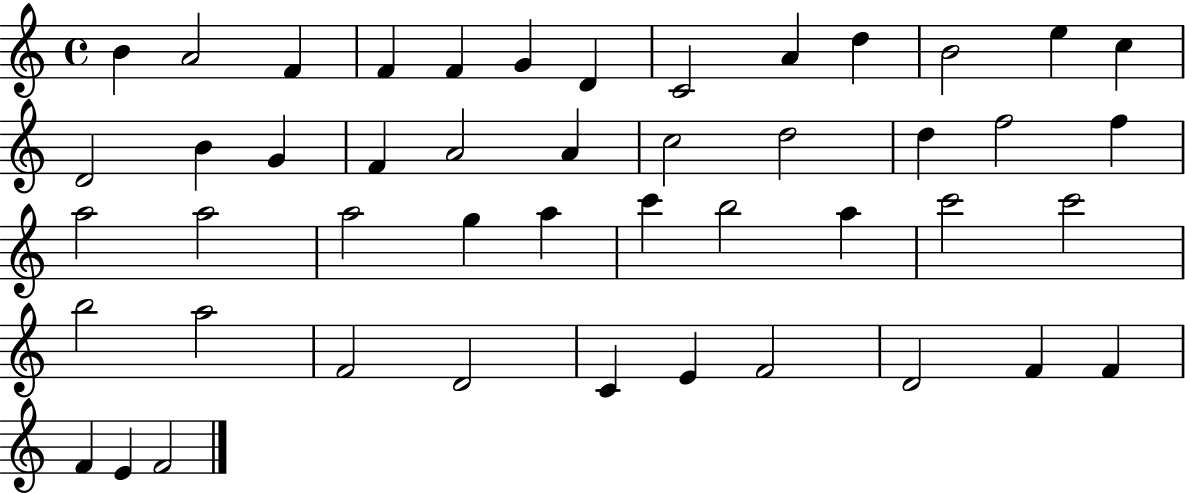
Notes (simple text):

B4/q A4/h F4/q F4/q F4/q G4/q D4/q C4/h A4/q D5/q B4/h E5/q C5/q D4/h B4/q G4/q F4/q A4/h A4/q C5/h D5/h D5/q F5/h F5/q A5/h A5/h A5/h G5/q A5/q C6/q B5/h A5/q C6/h C6/h B5/h A5/h F4/h D4/h C4/q E4/q F4/h D4/h F4/q F4/q F4/q E4/q F4/h